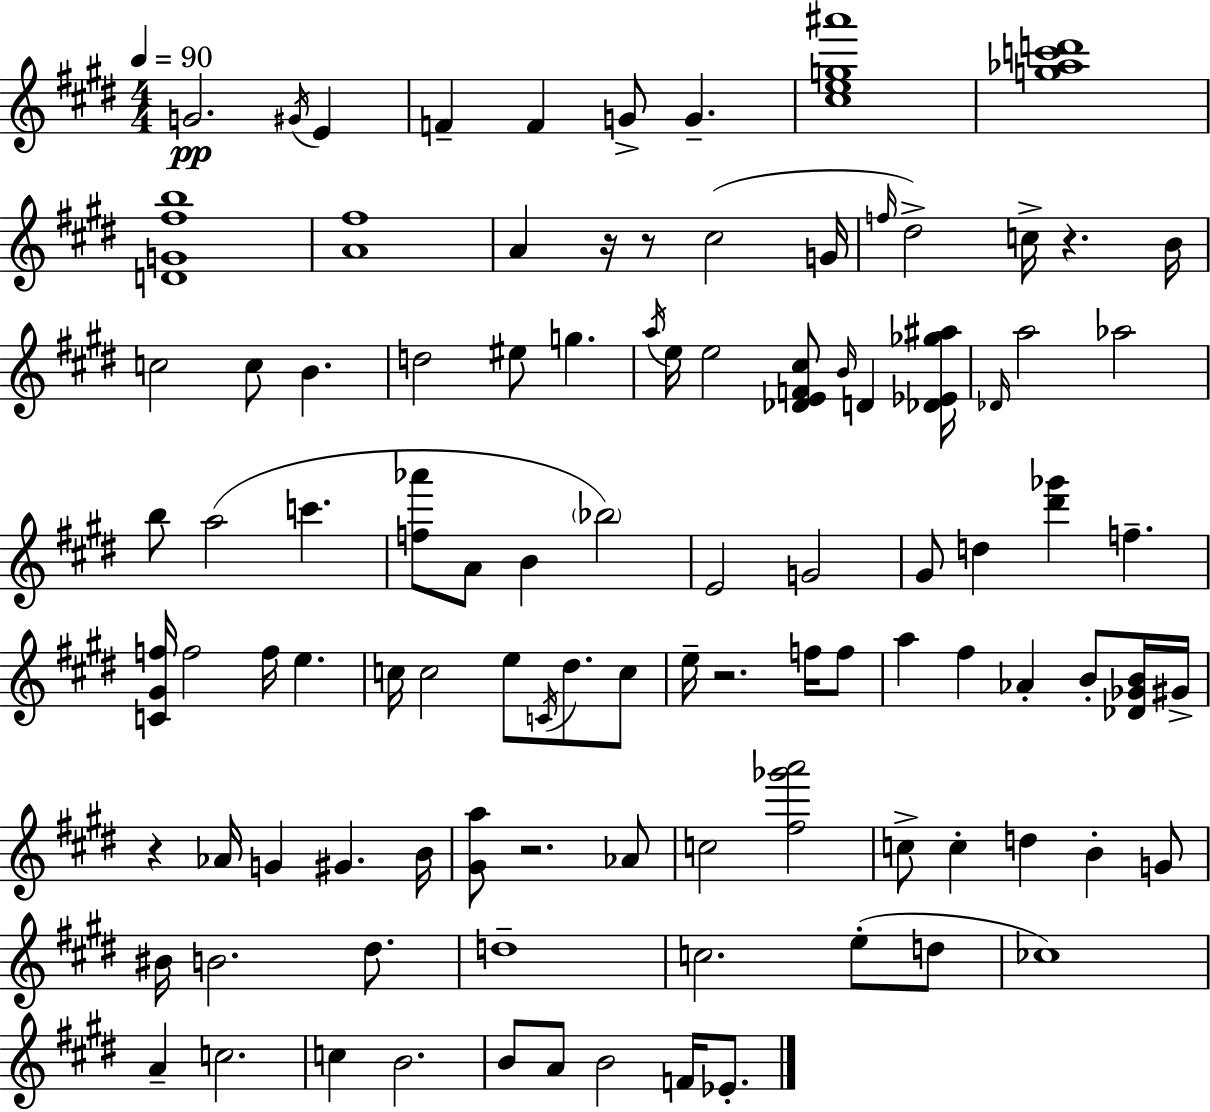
{
  \clef treble
  \numericTimeSignature
  \time 4/4
  \key e \major
  \tempo 4 = 90
  g'2.\pp \acciaccatura { gis'16 } e'4 | f'4-- f'4 g'8-> g'4.-- | <cis'' e'' g'' ais'''>1 | <g'' aes'' c''' d'''>1 | \break <d' g' fis'' b''>1 | <a' fis''>1 | a'4 r16 r8 cis''2( g'16 | \grace { f''16 } dis''2->) c''16-> r4. b'16 | \break c''2 c''8 b'4. | d''2 eis''8 g''4. | \acciaccatura { a''16 } e''16 e''2 <des' e' f' cis''>8 \grace { b'16 } d'4 <des' ees' ges'' ais''>16 | \grace { des'16 } a''2 aes''2 | \break b''8 a''2( c'''4. | <f'' aes'''>8 a'8 b'4 \parenthesize bes''2) | e'2 g'2 | gis'8 d''4 <dis''' ges'''>4 f''4.-- | \break <c' gis' f''>16 f''2 f''16 e''4. | c''16 c''2 e''8 \acciaccatura { c'16 } dis''8. c''8 | e''16-- r2. f''16 f''8 | a''4 fis''4 aes'4-. b'8-. <des' ges' b'>16 gis'16-> | \break r4 aes'16 g'4 gis'4. b'16 | <gis' a''>8 r2. aes'8 | c''2 <fis'' ges''' a'''>2 | c''8-> c''4-. d''4 b'4-. g'8 | \break bis'16 b'2. dis''8. | d''1-- | c''2. e''8-.( d''8 | ces''1) | \break a'4-- c''2. | c''4 b'2. | b'8 a'8 b'2 f'16 ees'8.-. | \bar "|."
}